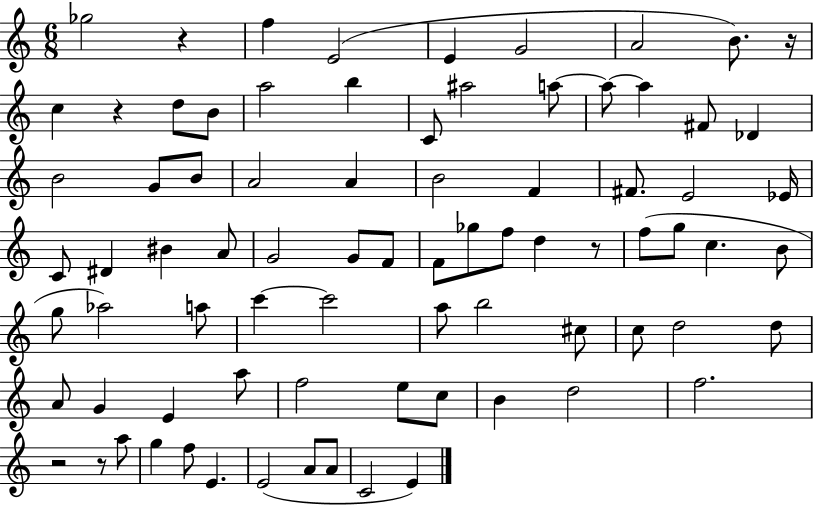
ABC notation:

X:1
T:
M:6/8
L:1/8
K:C
_g4 z2 | f2 (E4 | E2 G4 | A4 B3/2) z/2 |
c2 z2 d B | a4 b2 | C ^a4 =a- | a- a2 ^F _D2 |
B4 G B | A4 A2 | B4 F2 | ^F3/2 E4 _E/2 |
C ^D2 ^B2 A | G4 G F | F _g f d2 z | (f g c3 B |
g _a4) =a | c'2- c'4 | a b4 ^c | c d4 d |
A G2 E2 a | f4 e c | B2 d4 | f6 |
z4 z a | g2 f E3 | (E4 A A | C4 E2) |]